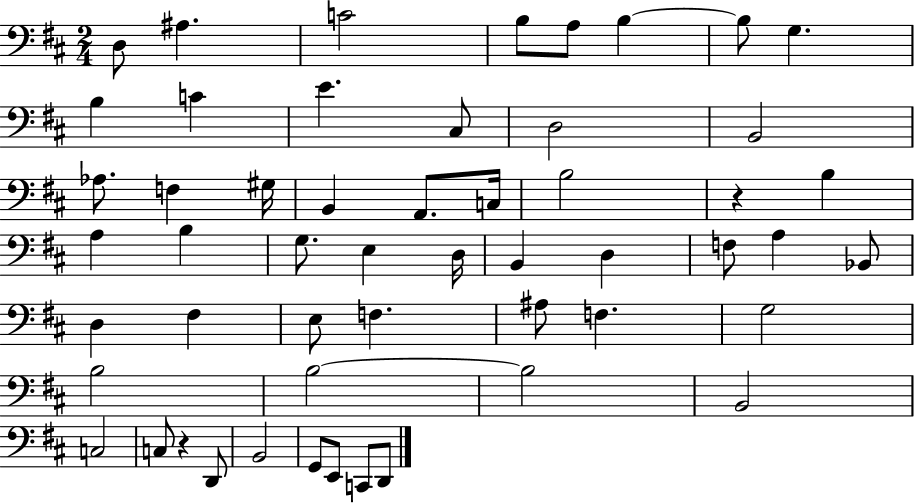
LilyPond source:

{
  \clef bass
  \numericTimeSignature
  \time 2/4
  \key d \major
  d8 ais4. | c'2 | b8 a8 b4~ | b8 g4. | \break b4 c'4 | e'4. cis8 | d2 | b,2 | \break aes8. f4 gis16 | b,4 a,8. c16 | b2 | r4 b4 | \break a4 b4 | g8. e4 d16 | b,4 d4 | f8 a4 bes,8 | \break d4 fis4 | e8 f4. | ais8 f4. | g2 | \break b2 | b2~ | b2 | b,2 | \break c2 | c8 r4 d,8 | b,2 | g,8 e,8 c,8 d,8 | \break \bar "|."
}